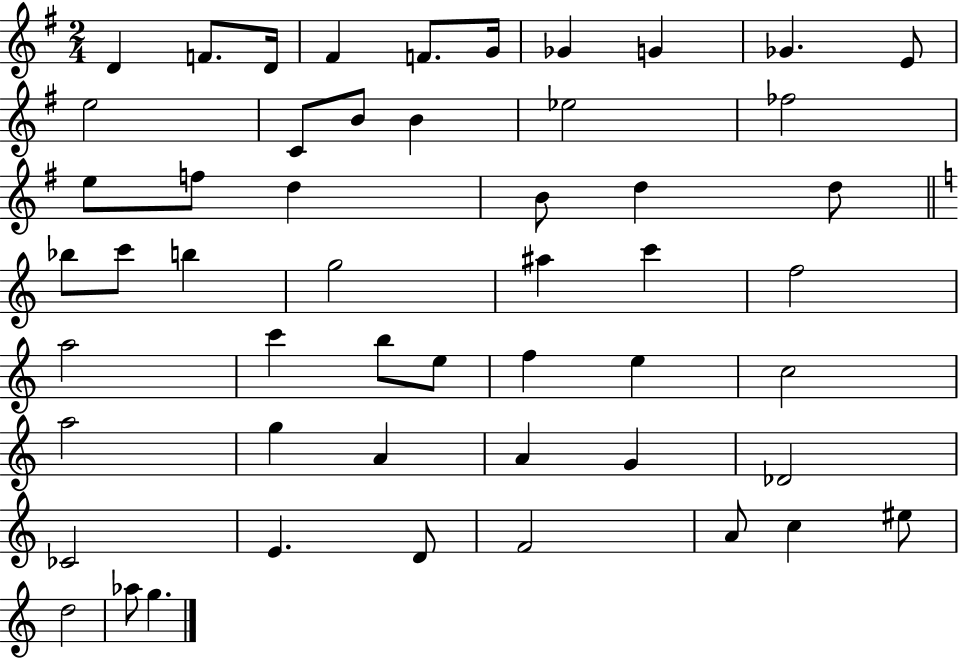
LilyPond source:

{
  \clef treble
  \numericTimeSignature
  \time 2/4
  \key g \major
  d'4 f'8. d'16 | fis'4 f'8. g'16 | ges'4 g'4 | ges'4. e'8 | \break e''2 | c'8 b'8 b'4 | ees''2 | fes''2 | \break e''8 f''8 d''4 | b'8 d''4 d''8 | \bar "||" \break \key a \minor bes''8 c'''8 b''4 | g''2 | ais''4 c'''4 | f''2 | \break a''2 | c'''4 b''8 e''8 | f''4 e''4 | c''2 | \break a''2 | g''4 a'4 | a'4 g'4 | des'2 | \break ces'2 | e'4. d'8 | f'2 | a'8 c''4 eis''8 | \break d''2 | aes''8 g''4. | \bar "|."
}